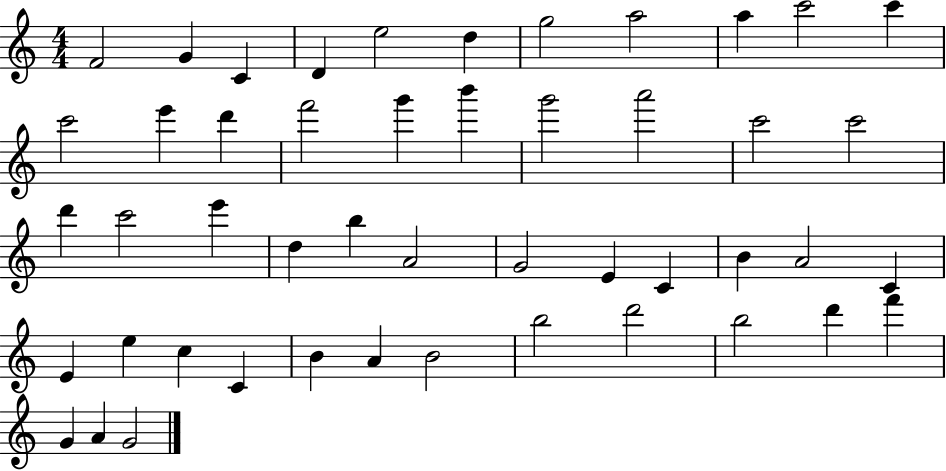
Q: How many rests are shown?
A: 0